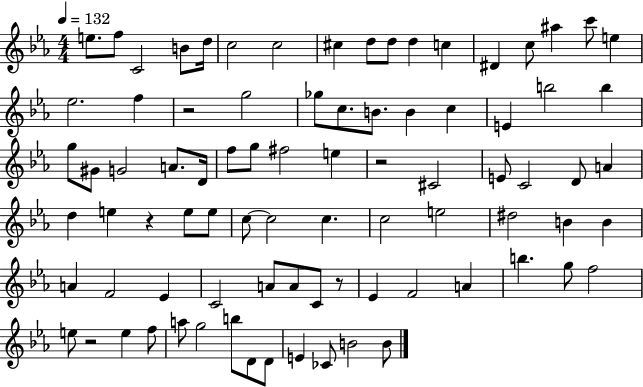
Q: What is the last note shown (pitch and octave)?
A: B4